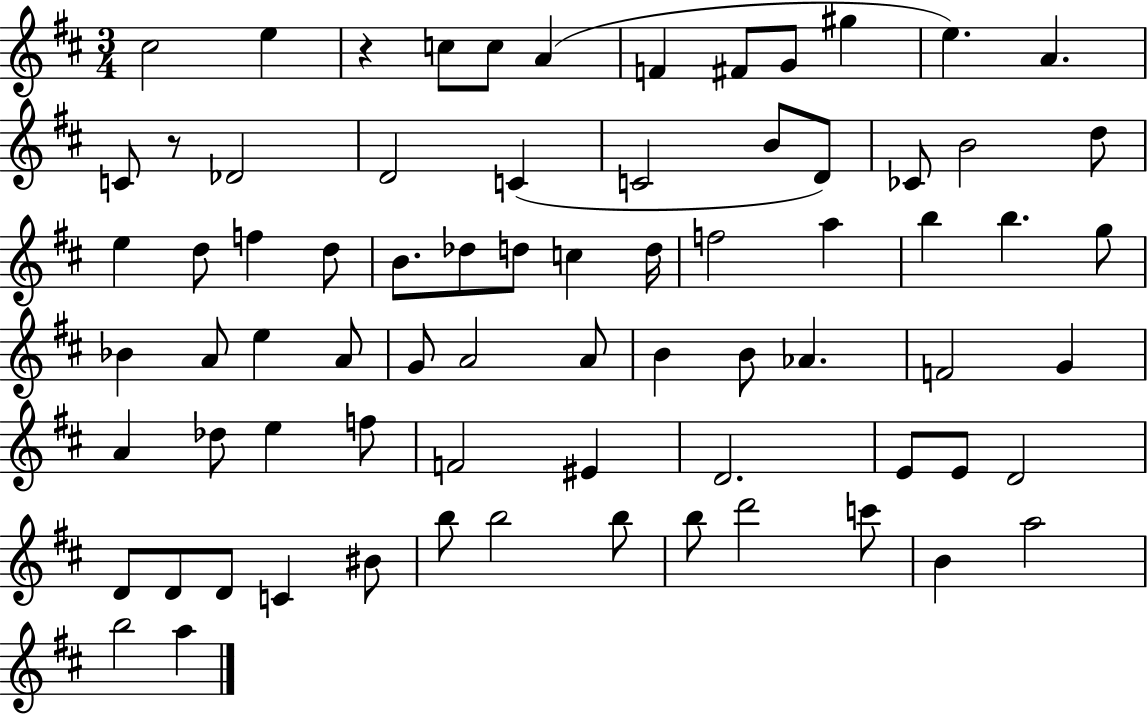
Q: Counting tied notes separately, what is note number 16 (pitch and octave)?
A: C4